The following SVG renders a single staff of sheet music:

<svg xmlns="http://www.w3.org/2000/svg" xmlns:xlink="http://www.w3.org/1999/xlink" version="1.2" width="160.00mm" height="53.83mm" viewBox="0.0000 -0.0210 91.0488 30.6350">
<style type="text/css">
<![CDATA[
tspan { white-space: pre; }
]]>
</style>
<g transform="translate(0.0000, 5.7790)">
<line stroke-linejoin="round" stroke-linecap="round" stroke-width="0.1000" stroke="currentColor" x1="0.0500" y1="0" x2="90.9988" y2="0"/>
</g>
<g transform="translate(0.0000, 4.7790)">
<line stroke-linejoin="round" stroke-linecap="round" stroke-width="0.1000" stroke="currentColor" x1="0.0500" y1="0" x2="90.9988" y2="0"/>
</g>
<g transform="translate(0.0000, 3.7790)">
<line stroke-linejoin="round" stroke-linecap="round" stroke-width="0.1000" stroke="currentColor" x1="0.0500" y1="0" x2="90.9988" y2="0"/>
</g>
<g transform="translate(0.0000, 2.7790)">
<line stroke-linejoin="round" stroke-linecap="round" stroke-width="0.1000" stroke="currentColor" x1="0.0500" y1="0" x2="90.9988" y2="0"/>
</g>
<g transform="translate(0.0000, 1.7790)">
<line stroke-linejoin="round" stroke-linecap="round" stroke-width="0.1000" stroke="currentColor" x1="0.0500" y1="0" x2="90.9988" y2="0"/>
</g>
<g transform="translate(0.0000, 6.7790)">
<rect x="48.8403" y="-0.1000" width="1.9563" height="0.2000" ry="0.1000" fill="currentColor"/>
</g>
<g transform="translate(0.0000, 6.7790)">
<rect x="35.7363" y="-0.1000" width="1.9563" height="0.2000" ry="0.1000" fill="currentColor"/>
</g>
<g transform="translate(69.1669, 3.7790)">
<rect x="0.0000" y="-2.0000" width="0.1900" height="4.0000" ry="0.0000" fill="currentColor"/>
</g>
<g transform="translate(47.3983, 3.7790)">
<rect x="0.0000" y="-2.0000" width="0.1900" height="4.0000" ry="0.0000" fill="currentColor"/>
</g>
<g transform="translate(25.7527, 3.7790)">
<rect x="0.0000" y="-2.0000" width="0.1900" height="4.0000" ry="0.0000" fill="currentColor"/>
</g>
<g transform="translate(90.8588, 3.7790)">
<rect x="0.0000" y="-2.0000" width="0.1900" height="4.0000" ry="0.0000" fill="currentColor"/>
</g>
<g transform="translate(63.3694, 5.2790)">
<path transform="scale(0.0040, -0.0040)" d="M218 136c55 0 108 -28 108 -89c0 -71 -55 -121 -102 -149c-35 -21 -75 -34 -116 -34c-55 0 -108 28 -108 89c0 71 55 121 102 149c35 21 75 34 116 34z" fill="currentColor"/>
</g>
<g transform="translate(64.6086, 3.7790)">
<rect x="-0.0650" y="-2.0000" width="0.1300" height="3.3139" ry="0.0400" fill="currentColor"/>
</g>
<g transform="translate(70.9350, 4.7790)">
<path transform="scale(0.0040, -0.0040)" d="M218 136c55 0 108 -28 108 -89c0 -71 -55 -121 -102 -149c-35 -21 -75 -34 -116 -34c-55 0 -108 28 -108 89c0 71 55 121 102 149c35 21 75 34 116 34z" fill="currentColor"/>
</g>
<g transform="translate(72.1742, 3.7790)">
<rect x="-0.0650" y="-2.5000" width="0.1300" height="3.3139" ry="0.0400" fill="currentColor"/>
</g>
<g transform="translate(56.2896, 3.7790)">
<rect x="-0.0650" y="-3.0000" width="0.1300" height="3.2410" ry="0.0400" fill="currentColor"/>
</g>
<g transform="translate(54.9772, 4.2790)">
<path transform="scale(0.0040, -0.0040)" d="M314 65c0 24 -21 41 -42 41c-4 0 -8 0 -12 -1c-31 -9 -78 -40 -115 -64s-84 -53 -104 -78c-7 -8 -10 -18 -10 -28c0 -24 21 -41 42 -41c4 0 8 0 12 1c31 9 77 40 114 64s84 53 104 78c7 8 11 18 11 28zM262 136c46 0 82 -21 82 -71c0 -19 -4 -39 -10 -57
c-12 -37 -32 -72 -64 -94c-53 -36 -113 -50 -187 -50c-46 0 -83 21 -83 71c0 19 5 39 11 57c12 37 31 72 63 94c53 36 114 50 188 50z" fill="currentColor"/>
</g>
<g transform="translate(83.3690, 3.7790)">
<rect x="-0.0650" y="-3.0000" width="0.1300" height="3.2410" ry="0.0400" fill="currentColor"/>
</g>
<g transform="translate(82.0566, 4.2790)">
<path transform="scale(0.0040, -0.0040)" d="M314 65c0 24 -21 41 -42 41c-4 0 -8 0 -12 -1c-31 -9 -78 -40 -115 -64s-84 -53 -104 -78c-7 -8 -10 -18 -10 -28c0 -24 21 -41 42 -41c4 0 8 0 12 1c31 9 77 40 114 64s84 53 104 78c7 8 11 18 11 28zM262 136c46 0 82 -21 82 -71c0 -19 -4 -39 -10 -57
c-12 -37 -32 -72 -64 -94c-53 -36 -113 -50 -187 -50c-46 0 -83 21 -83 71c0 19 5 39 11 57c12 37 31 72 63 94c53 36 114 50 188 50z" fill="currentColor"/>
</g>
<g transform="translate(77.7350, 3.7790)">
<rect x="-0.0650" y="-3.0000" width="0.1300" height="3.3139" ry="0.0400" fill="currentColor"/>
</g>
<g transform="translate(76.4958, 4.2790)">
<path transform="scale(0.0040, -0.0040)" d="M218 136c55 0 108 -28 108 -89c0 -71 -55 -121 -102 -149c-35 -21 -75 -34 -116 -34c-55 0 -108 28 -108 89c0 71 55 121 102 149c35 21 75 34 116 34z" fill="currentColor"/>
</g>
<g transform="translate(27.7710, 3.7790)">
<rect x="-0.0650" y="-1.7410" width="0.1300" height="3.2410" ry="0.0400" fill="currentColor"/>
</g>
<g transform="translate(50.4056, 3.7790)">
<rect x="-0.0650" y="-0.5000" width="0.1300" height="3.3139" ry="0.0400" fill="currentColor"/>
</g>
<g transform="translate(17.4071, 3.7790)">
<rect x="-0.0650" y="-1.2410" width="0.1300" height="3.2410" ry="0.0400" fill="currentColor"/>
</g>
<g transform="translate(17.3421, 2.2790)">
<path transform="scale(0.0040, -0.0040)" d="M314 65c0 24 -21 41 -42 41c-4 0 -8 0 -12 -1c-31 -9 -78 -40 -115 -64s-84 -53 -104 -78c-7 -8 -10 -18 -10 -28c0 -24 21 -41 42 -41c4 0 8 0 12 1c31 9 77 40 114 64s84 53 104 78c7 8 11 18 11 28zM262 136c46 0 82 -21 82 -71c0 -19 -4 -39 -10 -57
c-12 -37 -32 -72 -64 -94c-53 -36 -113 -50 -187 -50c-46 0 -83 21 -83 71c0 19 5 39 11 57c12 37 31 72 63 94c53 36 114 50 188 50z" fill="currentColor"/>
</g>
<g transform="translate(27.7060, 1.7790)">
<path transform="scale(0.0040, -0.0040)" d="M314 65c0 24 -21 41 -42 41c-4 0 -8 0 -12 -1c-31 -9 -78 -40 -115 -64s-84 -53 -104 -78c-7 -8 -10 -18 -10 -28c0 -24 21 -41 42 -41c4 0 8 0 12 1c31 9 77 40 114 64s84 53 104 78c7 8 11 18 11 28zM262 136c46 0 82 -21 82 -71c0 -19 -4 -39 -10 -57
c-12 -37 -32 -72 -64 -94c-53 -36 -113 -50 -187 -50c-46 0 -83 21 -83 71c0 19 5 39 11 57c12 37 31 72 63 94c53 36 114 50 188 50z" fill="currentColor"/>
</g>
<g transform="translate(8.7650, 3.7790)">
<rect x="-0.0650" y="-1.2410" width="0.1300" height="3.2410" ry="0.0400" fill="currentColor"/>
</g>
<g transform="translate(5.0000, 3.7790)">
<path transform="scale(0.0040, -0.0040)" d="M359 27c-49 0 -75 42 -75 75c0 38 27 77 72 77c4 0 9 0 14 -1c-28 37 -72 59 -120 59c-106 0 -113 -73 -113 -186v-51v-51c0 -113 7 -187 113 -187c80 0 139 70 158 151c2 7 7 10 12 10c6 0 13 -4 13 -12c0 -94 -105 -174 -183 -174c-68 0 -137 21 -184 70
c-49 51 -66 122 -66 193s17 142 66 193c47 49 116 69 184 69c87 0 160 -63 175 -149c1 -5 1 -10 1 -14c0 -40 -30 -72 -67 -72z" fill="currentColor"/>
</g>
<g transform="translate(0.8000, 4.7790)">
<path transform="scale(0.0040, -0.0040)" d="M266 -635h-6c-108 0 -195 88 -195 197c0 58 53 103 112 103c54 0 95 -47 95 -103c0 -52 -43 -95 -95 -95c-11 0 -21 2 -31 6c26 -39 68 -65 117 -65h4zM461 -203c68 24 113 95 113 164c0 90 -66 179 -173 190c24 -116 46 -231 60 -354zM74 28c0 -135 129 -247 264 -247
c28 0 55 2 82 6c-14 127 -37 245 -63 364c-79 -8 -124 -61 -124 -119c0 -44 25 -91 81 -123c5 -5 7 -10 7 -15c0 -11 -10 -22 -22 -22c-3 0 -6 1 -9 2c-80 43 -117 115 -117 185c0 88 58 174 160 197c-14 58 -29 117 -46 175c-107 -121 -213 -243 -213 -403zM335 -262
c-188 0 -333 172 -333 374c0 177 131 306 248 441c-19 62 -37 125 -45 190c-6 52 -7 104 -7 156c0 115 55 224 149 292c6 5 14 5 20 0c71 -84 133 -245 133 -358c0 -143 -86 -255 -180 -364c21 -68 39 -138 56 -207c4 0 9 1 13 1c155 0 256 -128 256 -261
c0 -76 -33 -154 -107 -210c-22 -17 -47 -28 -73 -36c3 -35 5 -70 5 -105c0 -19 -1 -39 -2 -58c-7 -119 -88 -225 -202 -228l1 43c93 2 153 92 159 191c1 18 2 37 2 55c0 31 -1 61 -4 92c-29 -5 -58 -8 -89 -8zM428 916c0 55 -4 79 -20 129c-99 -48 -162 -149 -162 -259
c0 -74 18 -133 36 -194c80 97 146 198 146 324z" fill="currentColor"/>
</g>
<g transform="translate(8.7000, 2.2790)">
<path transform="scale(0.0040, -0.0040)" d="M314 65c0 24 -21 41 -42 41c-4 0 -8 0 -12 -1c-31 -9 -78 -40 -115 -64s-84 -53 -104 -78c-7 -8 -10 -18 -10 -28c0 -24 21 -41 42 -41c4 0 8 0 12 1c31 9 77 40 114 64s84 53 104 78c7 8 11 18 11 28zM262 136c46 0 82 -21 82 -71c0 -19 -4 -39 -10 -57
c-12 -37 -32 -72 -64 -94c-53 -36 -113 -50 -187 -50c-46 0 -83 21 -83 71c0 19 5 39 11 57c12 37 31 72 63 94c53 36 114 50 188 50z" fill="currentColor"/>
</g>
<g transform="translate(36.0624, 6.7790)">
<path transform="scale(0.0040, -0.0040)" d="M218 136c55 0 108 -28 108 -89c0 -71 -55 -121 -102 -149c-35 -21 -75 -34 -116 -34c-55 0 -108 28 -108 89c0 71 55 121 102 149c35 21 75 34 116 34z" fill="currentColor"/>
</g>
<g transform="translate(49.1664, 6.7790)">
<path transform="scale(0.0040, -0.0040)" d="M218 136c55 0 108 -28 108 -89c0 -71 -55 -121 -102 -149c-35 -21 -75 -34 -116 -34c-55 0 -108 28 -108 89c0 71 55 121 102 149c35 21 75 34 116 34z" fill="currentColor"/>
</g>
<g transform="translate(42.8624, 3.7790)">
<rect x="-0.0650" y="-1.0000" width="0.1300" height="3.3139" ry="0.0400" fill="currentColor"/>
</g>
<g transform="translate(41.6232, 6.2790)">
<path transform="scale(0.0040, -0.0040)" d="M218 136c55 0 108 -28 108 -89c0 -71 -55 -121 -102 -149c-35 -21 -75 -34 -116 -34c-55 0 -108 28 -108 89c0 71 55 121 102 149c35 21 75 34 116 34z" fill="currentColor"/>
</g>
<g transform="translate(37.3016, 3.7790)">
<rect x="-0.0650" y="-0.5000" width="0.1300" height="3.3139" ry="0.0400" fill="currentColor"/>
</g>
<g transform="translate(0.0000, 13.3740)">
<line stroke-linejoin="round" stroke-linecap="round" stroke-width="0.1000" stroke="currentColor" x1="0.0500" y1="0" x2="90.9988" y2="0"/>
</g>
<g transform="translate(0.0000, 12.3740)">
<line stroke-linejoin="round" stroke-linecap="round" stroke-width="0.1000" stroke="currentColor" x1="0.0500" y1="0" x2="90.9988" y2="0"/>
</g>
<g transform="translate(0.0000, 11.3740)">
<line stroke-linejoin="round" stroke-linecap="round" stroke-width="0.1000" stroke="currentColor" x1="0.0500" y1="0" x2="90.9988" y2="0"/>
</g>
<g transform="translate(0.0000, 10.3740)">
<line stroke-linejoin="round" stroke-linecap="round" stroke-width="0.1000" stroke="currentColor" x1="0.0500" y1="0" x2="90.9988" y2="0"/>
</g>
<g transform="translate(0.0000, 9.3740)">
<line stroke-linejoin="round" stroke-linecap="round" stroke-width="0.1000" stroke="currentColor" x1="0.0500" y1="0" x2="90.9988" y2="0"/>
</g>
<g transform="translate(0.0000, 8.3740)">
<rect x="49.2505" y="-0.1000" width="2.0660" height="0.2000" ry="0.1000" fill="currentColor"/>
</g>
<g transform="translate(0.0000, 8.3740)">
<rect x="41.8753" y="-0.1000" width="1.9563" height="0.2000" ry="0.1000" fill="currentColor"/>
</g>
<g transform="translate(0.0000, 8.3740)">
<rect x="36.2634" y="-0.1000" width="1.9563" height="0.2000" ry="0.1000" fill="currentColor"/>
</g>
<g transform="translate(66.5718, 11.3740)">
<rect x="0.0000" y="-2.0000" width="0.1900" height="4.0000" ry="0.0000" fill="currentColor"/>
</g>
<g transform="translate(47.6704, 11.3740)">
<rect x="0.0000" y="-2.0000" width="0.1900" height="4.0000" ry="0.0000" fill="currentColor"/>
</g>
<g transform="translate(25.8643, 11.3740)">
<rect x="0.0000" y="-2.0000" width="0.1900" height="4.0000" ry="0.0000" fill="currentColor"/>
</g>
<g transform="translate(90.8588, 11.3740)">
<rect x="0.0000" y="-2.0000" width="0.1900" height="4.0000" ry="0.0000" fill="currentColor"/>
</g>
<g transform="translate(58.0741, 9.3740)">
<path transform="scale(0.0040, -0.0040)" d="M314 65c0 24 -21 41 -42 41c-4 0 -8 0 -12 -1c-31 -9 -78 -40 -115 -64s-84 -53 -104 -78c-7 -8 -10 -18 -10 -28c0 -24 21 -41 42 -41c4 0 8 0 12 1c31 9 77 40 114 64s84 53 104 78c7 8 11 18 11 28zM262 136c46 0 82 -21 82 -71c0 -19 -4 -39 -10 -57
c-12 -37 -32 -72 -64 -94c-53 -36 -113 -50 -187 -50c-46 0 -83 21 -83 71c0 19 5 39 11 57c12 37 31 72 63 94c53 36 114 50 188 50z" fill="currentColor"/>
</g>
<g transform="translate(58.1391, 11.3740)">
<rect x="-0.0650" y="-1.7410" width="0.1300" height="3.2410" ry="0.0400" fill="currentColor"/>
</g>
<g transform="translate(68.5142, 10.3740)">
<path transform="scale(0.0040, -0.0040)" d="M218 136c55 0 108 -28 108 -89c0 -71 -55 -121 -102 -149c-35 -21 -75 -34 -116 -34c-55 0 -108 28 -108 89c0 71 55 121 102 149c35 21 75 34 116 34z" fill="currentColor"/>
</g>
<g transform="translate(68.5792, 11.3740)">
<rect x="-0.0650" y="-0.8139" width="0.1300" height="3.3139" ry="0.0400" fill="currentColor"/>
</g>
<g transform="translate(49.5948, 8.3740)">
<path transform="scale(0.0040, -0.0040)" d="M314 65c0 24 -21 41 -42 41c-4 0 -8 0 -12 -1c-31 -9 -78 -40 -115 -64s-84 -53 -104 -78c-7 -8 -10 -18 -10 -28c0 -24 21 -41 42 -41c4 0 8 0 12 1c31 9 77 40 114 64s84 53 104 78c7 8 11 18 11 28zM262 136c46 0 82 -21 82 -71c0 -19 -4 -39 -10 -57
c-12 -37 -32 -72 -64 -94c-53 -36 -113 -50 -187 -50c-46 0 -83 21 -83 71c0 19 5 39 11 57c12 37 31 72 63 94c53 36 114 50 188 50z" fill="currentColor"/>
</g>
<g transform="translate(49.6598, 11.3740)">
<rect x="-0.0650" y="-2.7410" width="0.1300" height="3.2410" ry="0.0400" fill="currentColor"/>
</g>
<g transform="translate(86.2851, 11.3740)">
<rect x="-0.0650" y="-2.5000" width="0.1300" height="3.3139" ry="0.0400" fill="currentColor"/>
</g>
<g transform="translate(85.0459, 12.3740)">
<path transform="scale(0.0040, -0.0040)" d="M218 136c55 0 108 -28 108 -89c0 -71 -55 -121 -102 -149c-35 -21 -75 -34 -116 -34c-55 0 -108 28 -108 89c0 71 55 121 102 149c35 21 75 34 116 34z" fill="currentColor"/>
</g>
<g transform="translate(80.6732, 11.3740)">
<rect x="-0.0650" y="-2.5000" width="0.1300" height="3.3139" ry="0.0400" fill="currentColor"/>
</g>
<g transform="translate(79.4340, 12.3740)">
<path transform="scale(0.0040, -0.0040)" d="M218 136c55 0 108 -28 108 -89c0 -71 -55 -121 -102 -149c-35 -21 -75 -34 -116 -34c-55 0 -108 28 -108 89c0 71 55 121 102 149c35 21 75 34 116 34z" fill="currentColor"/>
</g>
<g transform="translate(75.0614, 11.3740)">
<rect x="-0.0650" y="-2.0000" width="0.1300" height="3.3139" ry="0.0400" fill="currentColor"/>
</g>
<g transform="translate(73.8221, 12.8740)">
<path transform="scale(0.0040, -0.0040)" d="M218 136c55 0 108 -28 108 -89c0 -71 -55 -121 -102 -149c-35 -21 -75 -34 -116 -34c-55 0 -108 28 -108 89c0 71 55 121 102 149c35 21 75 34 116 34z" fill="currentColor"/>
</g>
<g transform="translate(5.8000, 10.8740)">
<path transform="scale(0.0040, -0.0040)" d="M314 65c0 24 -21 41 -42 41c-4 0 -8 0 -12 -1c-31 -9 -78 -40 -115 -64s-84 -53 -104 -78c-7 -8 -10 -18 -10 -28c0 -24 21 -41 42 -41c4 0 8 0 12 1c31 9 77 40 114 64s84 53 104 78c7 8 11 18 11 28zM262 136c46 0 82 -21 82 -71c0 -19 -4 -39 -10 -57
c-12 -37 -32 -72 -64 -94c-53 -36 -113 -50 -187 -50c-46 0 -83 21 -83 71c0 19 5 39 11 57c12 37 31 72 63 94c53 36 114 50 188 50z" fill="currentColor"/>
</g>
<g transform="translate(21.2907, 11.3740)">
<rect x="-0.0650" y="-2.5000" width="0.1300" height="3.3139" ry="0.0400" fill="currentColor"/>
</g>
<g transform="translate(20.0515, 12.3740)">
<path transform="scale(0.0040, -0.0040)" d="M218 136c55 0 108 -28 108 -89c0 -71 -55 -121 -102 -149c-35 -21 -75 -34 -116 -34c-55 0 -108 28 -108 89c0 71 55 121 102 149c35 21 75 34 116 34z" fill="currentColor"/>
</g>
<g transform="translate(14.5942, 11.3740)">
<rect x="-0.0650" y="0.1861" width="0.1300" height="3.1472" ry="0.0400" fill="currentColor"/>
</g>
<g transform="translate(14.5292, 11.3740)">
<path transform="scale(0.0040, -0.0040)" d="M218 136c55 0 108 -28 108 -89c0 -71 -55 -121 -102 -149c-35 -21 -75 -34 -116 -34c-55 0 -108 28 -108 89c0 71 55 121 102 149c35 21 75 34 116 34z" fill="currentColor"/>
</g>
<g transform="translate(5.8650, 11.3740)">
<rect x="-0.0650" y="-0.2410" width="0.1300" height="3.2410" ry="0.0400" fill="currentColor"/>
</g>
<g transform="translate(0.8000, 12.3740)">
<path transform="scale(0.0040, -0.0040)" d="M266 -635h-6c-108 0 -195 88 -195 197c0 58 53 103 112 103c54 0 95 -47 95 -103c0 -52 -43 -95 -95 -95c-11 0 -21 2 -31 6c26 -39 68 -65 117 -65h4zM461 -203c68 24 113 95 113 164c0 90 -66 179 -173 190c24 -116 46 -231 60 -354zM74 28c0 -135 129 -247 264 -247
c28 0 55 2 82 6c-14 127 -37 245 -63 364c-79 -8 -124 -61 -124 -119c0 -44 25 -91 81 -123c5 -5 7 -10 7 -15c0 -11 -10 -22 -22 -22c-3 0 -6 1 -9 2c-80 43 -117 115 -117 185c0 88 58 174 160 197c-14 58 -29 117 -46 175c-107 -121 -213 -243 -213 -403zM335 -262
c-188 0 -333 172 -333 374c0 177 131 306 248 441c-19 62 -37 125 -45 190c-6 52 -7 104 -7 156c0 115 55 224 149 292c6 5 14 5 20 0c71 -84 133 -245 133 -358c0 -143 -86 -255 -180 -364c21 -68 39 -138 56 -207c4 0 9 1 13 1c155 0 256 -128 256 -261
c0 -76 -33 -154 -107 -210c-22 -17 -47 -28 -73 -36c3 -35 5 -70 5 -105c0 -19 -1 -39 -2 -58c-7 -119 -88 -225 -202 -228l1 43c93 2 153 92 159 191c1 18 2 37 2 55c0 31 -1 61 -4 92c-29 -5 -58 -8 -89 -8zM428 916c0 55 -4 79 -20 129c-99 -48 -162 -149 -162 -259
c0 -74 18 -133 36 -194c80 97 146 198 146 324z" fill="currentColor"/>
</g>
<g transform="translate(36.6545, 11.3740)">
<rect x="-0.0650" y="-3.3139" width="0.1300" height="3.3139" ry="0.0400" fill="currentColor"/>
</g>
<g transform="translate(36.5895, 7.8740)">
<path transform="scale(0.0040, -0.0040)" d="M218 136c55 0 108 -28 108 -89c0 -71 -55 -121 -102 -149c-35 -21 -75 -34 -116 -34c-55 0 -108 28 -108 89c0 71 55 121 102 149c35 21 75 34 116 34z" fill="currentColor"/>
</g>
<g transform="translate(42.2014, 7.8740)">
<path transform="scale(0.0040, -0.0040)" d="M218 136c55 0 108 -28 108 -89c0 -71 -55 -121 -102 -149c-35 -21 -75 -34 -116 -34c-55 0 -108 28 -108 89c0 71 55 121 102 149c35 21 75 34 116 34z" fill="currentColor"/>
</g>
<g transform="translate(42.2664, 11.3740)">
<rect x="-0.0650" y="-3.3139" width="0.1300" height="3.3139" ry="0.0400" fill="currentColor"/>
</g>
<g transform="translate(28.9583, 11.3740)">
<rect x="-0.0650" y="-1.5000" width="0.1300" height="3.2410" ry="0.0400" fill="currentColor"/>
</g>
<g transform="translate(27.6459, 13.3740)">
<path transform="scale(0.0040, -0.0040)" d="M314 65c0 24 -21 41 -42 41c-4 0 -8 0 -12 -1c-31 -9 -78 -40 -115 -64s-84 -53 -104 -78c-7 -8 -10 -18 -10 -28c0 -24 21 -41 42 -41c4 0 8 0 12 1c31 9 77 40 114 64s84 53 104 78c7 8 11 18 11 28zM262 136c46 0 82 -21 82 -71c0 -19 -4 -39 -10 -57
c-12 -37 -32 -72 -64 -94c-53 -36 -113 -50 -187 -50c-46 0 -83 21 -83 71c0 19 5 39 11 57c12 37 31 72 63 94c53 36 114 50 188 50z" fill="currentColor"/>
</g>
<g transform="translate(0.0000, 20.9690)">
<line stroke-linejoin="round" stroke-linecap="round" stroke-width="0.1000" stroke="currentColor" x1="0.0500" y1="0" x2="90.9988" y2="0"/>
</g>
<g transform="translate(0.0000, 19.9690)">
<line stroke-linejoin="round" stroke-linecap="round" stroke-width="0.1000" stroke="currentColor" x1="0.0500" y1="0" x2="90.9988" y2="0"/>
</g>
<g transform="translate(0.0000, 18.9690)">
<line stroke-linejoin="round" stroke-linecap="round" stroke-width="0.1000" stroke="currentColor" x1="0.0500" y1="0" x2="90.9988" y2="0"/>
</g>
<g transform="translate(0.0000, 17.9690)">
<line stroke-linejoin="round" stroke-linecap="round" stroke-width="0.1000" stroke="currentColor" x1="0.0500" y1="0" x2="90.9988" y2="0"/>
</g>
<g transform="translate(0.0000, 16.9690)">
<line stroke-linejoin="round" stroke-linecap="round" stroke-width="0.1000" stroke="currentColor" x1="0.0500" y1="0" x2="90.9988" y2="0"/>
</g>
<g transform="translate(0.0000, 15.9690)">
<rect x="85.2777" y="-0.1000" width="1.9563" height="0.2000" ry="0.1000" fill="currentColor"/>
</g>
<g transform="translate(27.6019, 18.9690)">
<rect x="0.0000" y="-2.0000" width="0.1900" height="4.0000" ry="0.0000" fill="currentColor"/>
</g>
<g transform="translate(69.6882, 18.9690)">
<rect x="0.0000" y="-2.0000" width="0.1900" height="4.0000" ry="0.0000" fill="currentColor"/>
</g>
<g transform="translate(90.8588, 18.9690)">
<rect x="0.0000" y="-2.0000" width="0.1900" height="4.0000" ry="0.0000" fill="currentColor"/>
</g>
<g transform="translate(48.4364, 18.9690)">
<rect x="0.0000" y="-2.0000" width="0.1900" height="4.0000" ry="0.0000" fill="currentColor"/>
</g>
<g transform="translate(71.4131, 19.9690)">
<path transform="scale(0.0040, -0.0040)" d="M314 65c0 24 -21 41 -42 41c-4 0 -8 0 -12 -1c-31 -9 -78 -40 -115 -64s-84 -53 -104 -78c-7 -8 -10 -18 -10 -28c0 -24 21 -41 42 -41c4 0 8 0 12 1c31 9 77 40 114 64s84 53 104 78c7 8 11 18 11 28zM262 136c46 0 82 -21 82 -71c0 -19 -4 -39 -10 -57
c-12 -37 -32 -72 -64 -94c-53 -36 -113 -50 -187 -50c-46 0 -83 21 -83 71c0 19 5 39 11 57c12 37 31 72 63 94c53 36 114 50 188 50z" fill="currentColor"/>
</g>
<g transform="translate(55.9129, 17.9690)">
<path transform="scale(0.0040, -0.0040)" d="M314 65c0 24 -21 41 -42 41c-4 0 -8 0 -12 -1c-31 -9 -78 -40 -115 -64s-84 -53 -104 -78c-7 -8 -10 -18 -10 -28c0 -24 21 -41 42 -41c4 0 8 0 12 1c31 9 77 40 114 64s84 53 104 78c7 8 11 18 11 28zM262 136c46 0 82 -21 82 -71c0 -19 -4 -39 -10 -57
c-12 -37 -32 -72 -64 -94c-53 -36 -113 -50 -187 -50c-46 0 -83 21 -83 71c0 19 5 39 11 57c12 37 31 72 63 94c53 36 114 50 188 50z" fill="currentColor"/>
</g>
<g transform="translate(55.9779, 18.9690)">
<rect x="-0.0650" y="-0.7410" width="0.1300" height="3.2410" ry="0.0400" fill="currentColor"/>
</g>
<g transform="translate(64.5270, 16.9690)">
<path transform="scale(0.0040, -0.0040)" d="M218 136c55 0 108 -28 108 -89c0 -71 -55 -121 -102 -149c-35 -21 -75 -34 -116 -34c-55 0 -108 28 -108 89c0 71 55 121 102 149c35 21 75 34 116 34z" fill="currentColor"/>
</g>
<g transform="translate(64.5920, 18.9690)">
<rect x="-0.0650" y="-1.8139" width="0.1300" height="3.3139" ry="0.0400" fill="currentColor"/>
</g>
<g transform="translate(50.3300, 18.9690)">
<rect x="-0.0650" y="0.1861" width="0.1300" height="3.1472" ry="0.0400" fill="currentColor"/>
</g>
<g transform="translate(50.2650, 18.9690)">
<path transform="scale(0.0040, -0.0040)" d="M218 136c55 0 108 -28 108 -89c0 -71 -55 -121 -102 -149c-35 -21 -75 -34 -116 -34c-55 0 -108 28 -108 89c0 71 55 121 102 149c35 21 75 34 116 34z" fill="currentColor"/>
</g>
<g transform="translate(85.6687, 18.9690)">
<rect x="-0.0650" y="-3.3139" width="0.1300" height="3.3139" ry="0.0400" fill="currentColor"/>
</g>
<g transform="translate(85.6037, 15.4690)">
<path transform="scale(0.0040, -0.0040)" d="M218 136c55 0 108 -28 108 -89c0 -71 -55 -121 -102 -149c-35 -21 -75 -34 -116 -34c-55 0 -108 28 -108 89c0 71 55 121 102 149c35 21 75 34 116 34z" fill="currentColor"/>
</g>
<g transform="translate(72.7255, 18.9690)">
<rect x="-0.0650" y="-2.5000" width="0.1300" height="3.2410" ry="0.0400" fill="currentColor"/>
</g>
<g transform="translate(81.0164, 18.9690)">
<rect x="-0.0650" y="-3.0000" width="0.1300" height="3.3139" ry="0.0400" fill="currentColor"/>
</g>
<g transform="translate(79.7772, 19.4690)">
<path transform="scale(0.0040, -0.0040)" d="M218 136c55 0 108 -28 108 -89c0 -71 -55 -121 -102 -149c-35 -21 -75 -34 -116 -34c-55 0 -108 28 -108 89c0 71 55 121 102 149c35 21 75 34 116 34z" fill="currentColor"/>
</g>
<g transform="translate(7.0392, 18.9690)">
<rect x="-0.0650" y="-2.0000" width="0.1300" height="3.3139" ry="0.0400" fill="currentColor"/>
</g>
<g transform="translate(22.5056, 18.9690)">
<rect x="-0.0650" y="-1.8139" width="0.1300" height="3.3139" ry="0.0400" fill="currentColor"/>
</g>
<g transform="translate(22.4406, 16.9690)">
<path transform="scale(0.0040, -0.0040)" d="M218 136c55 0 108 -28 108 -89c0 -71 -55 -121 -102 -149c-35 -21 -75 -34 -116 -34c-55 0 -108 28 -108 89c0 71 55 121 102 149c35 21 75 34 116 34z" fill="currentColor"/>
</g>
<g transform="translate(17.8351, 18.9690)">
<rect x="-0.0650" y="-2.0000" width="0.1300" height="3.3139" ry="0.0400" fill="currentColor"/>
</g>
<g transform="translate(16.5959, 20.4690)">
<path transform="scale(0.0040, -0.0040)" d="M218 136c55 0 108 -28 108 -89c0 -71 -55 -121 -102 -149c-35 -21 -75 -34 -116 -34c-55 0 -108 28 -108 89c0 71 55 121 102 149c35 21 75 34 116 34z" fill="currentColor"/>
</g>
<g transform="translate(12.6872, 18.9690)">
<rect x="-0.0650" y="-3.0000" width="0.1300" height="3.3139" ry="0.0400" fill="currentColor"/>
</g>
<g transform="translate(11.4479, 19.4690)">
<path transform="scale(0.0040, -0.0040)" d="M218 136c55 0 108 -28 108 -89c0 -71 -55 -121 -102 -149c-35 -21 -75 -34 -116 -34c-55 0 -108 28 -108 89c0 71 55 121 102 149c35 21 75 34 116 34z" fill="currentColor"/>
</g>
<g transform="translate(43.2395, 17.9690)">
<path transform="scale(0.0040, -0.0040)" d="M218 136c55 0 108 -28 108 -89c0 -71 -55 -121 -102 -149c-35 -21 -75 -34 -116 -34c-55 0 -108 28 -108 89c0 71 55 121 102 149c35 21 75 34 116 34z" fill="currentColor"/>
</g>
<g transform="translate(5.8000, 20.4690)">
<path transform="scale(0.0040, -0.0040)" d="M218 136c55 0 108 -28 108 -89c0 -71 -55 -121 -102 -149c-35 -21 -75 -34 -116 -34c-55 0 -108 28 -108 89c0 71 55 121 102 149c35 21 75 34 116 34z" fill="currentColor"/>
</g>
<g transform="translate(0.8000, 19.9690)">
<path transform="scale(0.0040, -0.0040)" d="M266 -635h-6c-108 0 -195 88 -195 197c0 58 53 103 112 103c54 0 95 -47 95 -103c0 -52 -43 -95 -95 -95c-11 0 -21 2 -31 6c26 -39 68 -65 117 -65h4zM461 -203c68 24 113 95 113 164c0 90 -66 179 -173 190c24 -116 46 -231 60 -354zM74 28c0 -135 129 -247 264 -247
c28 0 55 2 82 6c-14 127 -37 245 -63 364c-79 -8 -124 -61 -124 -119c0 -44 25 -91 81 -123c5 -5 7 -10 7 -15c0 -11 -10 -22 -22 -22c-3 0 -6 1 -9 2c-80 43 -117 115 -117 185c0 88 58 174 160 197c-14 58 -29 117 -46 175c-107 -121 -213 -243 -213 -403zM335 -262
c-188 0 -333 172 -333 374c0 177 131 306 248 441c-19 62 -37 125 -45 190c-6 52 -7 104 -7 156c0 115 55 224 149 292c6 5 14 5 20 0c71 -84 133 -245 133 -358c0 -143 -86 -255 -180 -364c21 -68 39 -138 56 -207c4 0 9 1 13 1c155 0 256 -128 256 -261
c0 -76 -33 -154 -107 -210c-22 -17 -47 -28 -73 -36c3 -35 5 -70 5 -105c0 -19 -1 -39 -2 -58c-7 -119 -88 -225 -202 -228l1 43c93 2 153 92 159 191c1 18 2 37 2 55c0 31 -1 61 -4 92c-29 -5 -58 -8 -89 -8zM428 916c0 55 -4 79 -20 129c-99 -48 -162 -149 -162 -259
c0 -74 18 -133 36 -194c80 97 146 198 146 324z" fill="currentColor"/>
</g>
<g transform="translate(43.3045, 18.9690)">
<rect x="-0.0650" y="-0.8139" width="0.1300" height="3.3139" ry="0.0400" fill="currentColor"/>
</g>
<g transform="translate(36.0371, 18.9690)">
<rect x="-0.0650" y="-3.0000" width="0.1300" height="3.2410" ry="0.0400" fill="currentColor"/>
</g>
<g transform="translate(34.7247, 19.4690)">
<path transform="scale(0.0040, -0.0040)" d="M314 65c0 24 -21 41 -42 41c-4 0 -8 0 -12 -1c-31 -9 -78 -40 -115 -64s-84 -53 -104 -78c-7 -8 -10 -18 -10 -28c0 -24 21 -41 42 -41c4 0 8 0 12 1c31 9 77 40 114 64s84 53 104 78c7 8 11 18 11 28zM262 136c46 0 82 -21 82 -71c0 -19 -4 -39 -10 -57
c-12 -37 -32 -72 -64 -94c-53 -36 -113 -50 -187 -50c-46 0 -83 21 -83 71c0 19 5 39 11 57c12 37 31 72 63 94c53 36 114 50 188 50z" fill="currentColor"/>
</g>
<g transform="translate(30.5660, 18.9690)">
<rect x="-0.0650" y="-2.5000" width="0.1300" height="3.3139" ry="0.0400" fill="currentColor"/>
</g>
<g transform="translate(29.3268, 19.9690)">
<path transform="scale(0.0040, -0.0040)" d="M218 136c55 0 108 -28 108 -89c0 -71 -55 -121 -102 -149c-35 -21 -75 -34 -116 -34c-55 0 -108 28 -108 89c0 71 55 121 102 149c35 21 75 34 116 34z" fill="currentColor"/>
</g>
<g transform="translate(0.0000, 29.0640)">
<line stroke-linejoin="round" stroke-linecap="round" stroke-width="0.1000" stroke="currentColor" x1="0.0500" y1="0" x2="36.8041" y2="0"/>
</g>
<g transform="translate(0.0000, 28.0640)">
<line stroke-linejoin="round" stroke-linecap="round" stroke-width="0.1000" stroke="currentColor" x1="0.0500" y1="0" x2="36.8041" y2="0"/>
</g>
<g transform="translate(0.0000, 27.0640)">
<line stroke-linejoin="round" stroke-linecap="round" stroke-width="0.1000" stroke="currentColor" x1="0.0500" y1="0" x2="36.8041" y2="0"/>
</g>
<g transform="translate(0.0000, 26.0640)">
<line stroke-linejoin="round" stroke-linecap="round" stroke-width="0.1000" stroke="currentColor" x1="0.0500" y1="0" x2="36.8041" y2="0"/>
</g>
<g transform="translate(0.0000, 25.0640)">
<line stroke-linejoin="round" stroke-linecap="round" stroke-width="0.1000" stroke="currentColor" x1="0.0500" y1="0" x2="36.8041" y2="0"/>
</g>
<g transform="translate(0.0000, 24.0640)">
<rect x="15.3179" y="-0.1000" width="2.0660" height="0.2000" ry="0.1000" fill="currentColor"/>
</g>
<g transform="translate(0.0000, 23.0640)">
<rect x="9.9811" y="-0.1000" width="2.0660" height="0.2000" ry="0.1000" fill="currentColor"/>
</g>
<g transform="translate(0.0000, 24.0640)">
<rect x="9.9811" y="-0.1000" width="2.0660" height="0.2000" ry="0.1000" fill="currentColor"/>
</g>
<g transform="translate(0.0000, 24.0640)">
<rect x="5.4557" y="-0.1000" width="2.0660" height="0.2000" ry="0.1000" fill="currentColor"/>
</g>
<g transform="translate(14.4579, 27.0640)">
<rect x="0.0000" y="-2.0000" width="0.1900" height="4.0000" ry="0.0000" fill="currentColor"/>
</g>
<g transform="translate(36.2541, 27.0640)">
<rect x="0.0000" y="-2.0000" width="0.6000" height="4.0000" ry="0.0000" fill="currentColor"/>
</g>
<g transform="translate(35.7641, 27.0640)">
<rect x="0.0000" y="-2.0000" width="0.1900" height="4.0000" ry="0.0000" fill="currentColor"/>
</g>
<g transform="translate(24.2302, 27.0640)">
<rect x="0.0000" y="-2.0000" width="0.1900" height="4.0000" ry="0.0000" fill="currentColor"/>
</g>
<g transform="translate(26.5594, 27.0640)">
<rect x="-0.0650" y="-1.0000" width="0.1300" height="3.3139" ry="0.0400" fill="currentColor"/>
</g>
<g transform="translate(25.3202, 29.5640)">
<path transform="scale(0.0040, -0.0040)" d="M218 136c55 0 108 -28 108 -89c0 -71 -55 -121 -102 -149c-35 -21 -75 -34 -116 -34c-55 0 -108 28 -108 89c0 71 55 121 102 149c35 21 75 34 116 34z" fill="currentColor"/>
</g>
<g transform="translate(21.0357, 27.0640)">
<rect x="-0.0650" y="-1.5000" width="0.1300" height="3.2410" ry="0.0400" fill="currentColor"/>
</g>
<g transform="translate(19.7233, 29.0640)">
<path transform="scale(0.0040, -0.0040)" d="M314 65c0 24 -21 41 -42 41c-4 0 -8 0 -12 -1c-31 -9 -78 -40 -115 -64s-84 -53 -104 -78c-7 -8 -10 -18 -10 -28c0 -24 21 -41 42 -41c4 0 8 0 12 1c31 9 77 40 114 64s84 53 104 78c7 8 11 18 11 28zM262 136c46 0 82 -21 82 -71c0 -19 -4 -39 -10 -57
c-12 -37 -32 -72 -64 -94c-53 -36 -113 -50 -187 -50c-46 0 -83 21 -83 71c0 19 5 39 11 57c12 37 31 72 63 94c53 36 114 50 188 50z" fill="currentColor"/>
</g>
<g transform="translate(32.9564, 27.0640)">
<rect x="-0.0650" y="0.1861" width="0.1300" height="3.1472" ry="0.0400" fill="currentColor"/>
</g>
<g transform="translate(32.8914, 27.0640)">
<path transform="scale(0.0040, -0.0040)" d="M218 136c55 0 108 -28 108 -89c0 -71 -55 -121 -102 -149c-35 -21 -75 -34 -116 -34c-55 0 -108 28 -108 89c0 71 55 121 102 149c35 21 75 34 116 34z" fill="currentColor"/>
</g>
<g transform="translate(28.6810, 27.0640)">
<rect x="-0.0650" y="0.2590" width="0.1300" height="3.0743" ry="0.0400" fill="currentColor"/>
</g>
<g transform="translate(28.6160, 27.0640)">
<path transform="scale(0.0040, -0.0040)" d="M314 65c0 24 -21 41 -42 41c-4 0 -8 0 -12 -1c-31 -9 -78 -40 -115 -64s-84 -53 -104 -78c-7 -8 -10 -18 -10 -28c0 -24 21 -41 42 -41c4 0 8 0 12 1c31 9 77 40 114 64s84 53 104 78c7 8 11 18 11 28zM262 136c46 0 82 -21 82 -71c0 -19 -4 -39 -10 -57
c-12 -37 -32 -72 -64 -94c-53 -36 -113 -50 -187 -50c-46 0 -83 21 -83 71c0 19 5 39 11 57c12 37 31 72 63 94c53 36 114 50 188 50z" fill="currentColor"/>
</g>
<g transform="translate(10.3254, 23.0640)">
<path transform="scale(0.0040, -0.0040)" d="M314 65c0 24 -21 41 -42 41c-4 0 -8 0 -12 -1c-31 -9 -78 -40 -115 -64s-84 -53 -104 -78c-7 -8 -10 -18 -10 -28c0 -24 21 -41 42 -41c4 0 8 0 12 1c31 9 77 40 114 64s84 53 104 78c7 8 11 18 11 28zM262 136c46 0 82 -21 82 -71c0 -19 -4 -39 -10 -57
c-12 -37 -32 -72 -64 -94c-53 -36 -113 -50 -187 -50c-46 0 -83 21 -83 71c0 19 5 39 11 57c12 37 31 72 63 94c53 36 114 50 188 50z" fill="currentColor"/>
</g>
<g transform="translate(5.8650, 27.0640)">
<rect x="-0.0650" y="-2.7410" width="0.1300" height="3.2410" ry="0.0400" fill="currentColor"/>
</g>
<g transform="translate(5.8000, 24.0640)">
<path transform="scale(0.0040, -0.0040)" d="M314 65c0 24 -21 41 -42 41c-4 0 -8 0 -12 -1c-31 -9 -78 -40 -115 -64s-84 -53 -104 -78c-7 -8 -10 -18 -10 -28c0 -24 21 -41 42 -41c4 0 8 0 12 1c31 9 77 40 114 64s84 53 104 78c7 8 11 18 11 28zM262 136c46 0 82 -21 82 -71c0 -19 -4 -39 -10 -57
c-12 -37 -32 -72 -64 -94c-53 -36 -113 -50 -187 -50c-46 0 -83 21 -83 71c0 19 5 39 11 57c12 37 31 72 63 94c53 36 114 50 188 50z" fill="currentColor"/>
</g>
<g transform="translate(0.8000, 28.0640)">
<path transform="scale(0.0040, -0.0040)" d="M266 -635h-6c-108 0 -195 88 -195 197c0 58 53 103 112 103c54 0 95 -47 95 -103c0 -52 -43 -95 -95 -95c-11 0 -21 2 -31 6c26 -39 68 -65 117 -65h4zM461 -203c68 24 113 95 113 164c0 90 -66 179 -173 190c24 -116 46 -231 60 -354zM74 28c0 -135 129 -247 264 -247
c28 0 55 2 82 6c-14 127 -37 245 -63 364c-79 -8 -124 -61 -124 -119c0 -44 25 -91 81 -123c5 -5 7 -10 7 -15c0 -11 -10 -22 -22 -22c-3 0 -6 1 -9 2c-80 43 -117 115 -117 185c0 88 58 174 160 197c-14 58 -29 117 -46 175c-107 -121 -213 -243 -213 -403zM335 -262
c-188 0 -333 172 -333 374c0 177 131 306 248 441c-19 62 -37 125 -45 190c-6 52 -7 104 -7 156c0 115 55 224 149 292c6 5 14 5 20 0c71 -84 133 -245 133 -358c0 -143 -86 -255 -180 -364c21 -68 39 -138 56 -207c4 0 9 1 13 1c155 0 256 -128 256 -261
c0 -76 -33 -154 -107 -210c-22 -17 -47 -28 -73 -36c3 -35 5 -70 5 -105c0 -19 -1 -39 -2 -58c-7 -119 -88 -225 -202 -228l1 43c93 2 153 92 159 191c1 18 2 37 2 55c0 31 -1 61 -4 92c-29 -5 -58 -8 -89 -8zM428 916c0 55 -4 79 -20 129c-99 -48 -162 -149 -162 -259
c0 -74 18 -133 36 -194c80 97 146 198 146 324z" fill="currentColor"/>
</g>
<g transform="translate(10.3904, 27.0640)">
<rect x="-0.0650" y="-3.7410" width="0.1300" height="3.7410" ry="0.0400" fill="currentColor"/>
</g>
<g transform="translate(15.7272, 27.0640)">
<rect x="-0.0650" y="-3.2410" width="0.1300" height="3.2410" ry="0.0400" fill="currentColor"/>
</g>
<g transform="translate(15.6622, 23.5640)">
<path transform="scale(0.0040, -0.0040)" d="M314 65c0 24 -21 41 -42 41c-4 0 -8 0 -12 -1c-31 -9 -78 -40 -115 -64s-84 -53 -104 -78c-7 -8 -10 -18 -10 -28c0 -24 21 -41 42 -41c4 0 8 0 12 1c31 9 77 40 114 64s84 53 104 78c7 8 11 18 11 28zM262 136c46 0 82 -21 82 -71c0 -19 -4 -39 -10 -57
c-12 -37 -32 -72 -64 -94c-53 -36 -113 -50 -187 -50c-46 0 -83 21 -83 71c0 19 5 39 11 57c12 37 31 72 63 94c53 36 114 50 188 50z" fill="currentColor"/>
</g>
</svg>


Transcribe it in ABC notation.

X:1
T:
M:C
L:1/8
K:C
e4 e4 | f4 C2 D2 | C2 A4 F2 | G2 A2 A4 |
c4 B2 G2 | E4 b2 b2 | a4 f4 | d2 F2 G2 G2 |
F2 A2 F2 f2 | G2 A4 d2 | B2 d4 f2 | G4 A2 b2 |
a4 c'4 | b4 E4 | D2 B4 B2 |]